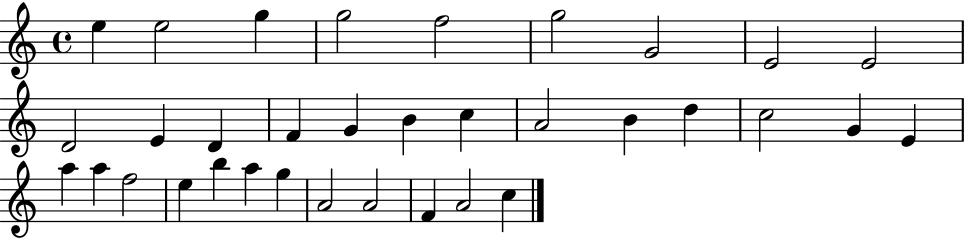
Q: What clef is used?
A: treble